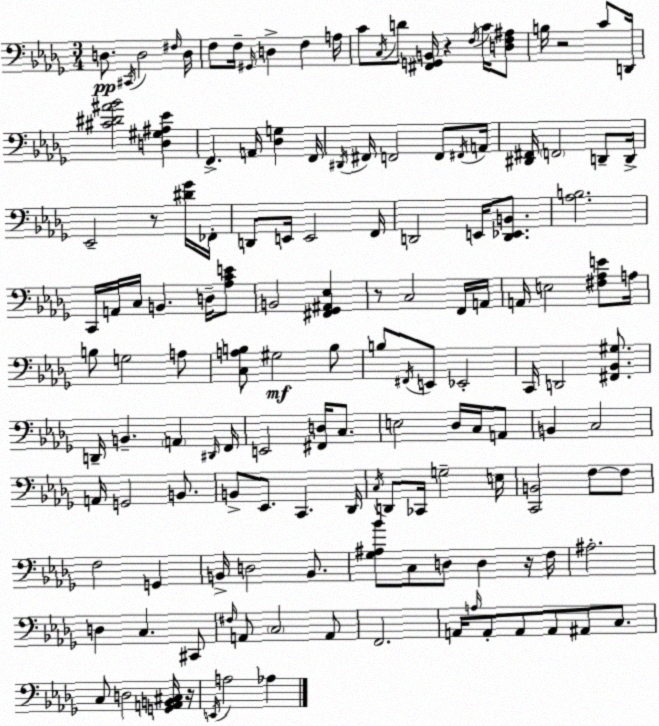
X:1
T:
M:3/4
L:1/8
K:Bbm clef=bass
!pp!=D,3/2 {/^C,,/2} =D,4 {^F,/2} =D,/2 | F, !tenuto!F,/2 {^G,,/2} !accent!=D,2 F,2 =A,/2 | C {/C,/2} =D [^F,,=G,,=B,,]/2 z2 {/=F,/2} C/2 [=D,=F,^A,] | =B,/2 z4 C =D,,/2 |
[^C^D^AB]4 [=D,^G,^A,E]2 | !accent!F,,3 =A,,/2 [D,=G,]2 F,,/2 | {/^D,,/2} ^F,,/2 =F,,4 =F,, {/^F,,/2} =A,,/2 | [^D,,^F,,]/2 =F,,4 !tenuto!=D,, !accent!=D,,/2 |
!tenuto!E,,4 z [^DG]/2 ._F,,/2 | =D,, =E,,/2 =E,,4 F,,/2 | =D,,4 =E,,/2 [=D,,_E,,=B,,]3/2 | [A,=B,]6 |
C,,/2 =A,,/2 C,/2 =B,,3 !tenuto!=D,/2 [_A,C=E] | =B,,4 [^F,,G,,^A,,E,]2 | z C,4 F,,/2 =A,,/2 | =A,,/2 =E,4 [^F,_A,=E] =A,/2 |
=B, =G,4 =A, | [C,=A,=B,] !mf!^G,4 =B, | =B, {/^F,,/2} =E,, ._E,,4 | C,,/2 =D,,4 [^F,,B,,^G,]3/2 |
!tenuto!=D,,/2 !tenuto!=B,,3 =A,,2 {^D,,/2} F,,/2 | =E,,4 [^F,,=D,]/2 C,3/2 | =E,4 D,/2 C,/2 =A,, | =B,,2 C,4 |
=A,,/2 =G,,4 =B,,3/2 | !accent!=B,, E,,3/2 C,,3 D,,/2 | {/C,/2} =D,, _C,,/2 !tenuto!=G,4 =E,/2 | [C,,=B,,]4 F,- F, |
F,4 =G,,2 | !accent!=B,,/2 =D,4 =B,,3/2 | [G,^A,B] C, =D, =D,2 z/2 F,/2 | .^A,6 |
=D,2 C,3 ^C,, | {^F,/2} =A,, C,4 =A,, | F,,6 | =A,,/2 {=A,/2} .=A,, =A,, =A,, ^A,, C,3/2 |
C, =D,4 [=G,,=A,,=B,,^C,]/2 z/2 | {/=E,,/2} =A,4 _A,2 |]